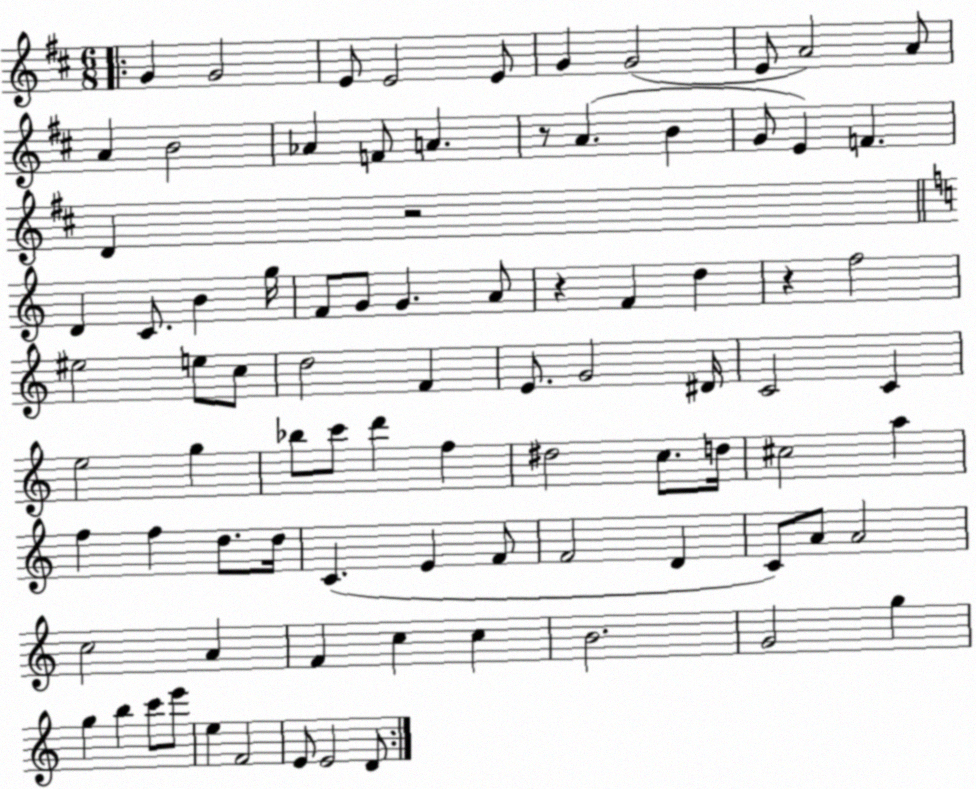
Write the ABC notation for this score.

X:1
T:
M:6/8
L:1/8
K:D
|: G2 G4 | E E4 E | G2 (G4 | E A4) A |
A2 B4 | _A2 =F =A3 | z (A3 B2 | G E2) =F3 |
D2 z4 ||
K:C
D2 C3/2 B2 g/2 | F G G3 A | z2 F2 d2 | z2 f4 |
^e4 =e c | d4 F2 | E3/2 G4 ^D/2 | C4 C2 |
e4 g2 | _b c' d'2 f2 | ^d4 c3/2 =d/2 | ^c4 a2 |
f2 f2 d3/2 d/2 | (C3 E2 F | F4 D2 | C) A A4 |
c4 A2 | F2 c2 c2 | B6 | G4 g2 |
g2 b2 c' e' | e2 F4 | E E4 D :|